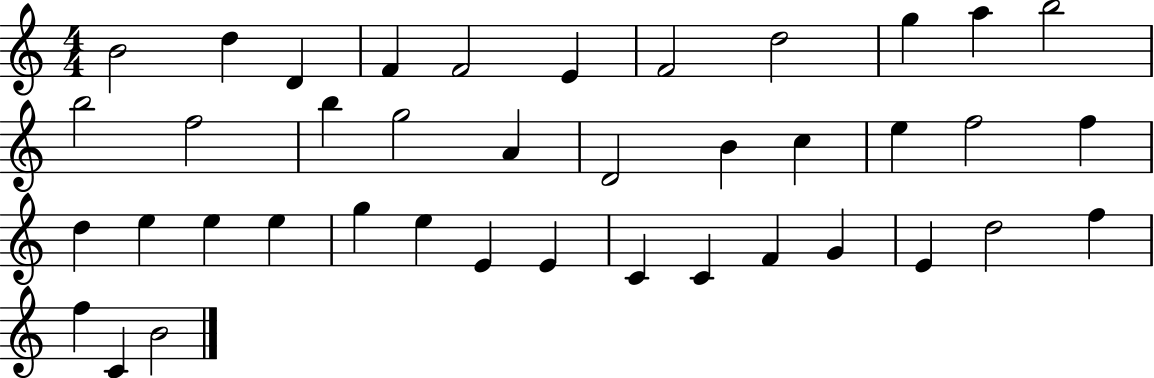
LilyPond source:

{
  \clef treble
  \numericTimeSignature
  \time 4/4
  \key c \major
  b'2 d''4 d'4 | f'4 f'2 e'4 | f'2 d''2 | g''4 a''4 b''2 | \break b''2 f''2 | b''4 g''2 a'4 | d'2 b'4 c''4 | e''4 f''2 f''4 | \break d''4 e''4 e''4 e''4 | g''4 e''4 e'4 e'4 | c'4 c'4 f'4 g'4 | e'4 d''2 f''4 | \break f''4 c'4 b'2 | \bar "|."
}